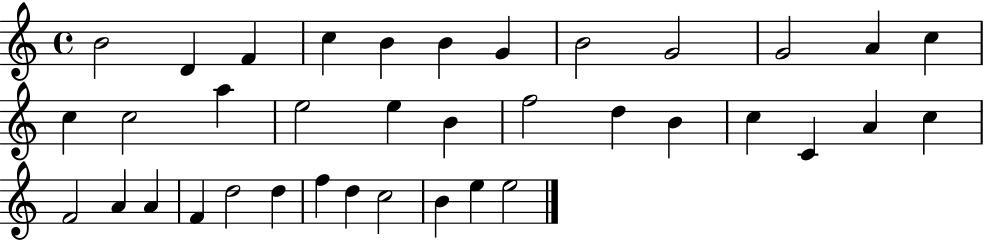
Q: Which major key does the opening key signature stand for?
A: C major